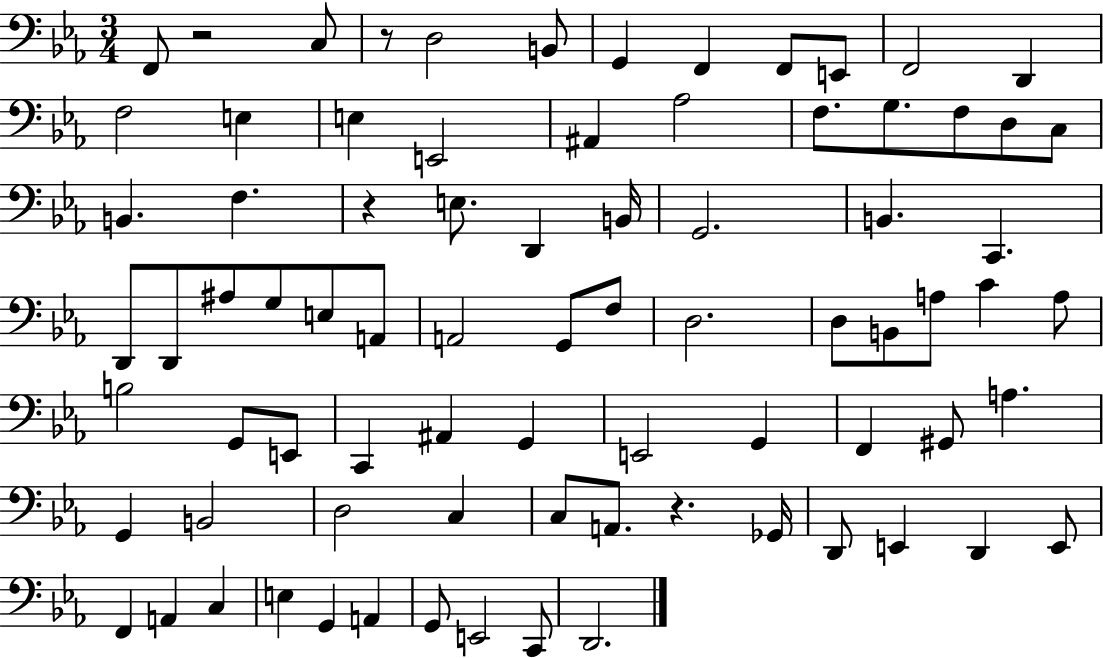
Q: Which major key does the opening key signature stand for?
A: Eb major